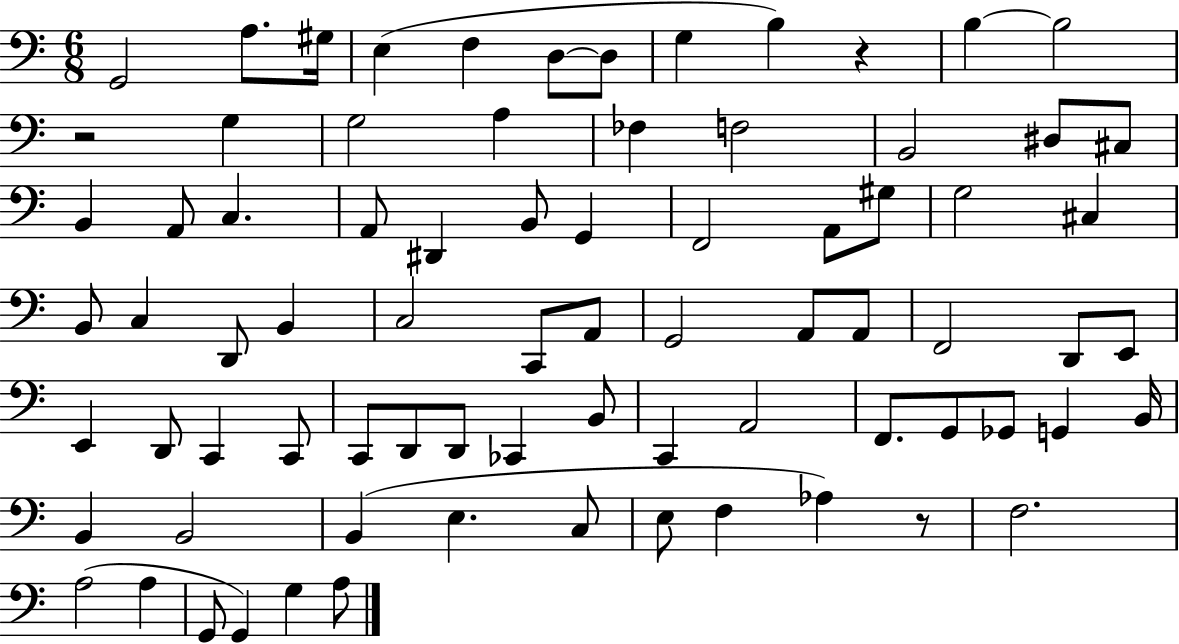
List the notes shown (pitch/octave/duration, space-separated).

G2/h A3/e. G#3/s E3/q F3/q D3/e D3/e G3/q B3/q R/q B3/q B3/h R/h G3/q G3/h A3/q Fb3/q F3/h B2/h D#3/e C#3/e B2/q A2/e C3/q. A2/e D#2/q B2/e G2/q F2/h A2/e G#3/e G3/h C#3/q B2/e C3/q D2/e B2/q C3/h C2/e A2/e G2/h A2/e A2/e F2/h D2/e E2/e E2/q D2/e C2/q C2/e C2/e D2/e D2/e Cb2/q B2/e C2/q A2/h F2/e. G2/e Gb2/e G2/q B2/s B2/q B2/h B2/q E3/q. C3/e E3/e F3/q Ab3/q R/e F3/h. A3/h A3/q G2/e G2/q G3/q A3/e